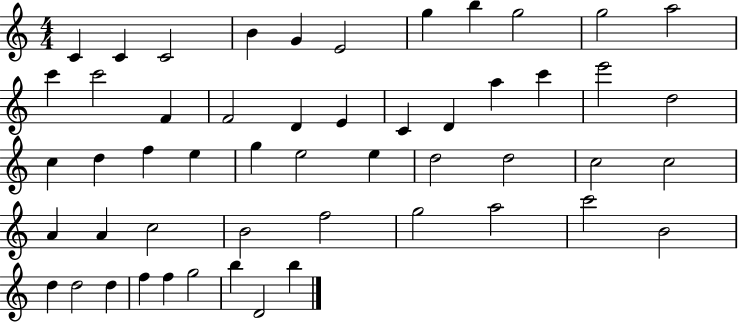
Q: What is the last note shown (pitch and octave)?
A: B5